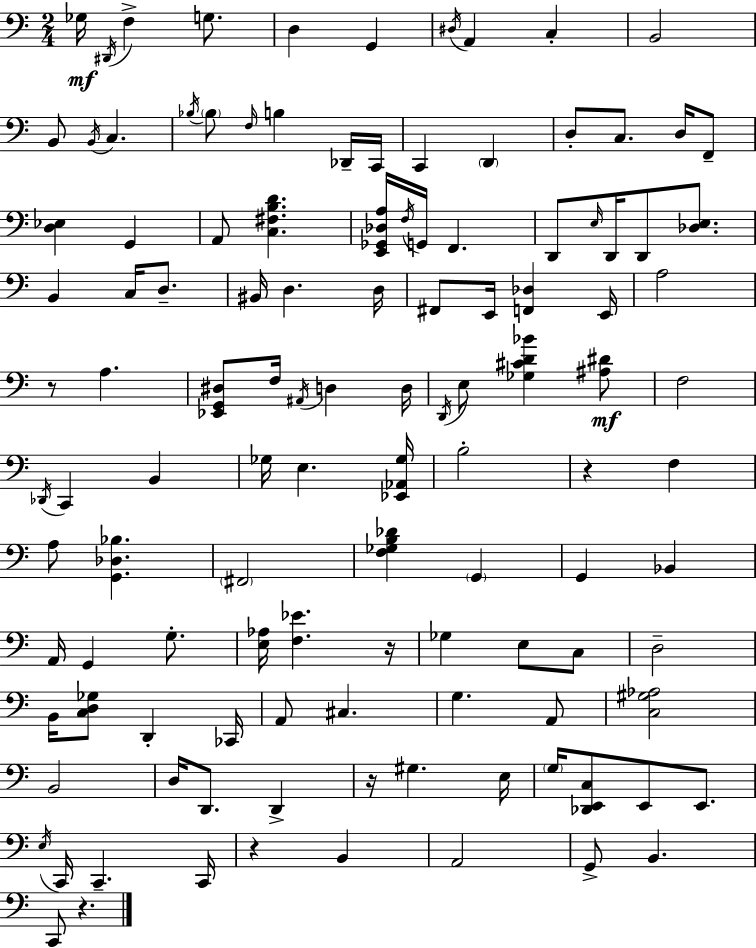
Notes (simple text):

Gb3/s {D#2/s} F3/q G3/e. D3/q G2/q {D#3/s} A2/q C3/q B2/h B2/e {B2/s} C3/q. {Bb3/s} Bb3/e {F3/s} B3/q Db2/s C2/s C2/q D2/q D3/e C3/e. D3/s F2/e [D3,Eb3]/q G2/q A2/e [C3,F#3,B3,D4]/q. [E2,Gb2,Db3,A3]/s {F3/s} G2/s F2/q. D2/e {E3/s} D2/s D2/e [Db3,E3]/e. B2/q C3/s D3/e. B#2/s D3/q. D3/s F#2/e E2/s [F2,Db3]/q E2/s A3/h R/e A3/q. [Eb2,G2,D#3]/e F3/s {A#2/s} D3/q D3/s {D2/s} E3/e [Gb3,C#4,D4,Bb4]/q [A#3,D#4]/e F3/h {Db2/s} C2/q B2/q Gb3/s E3/q. [Eb2,Ab2,Gb3]/s B3/h R/q F3/q A3/e [G2,Db3,Bb3]/q. F#2/h [F3,Gb3,B3,Db4]/q G2/q G2/q Bb2/q A2/s G2/q G3/e. [E3,Ab3]/s [F3,Eb4]/q. R/s Gb3/q E3/e C3/e D3/h B2/s [C3,D3,Gb3]/e D2/q Cb2/s A2/e C#3/q. G3/q. A2/e [C3,G#3,Ab3]/h B2/h D3/s D2/e. D2/q R/s G#3/q. E3/s G3/s [Db2,E2,C3]/e E2/e E2/e. {E3/s} C2/s C2/q. C2/s R/q B2/q A2/h G2/e B2/q. C2/e R/q.